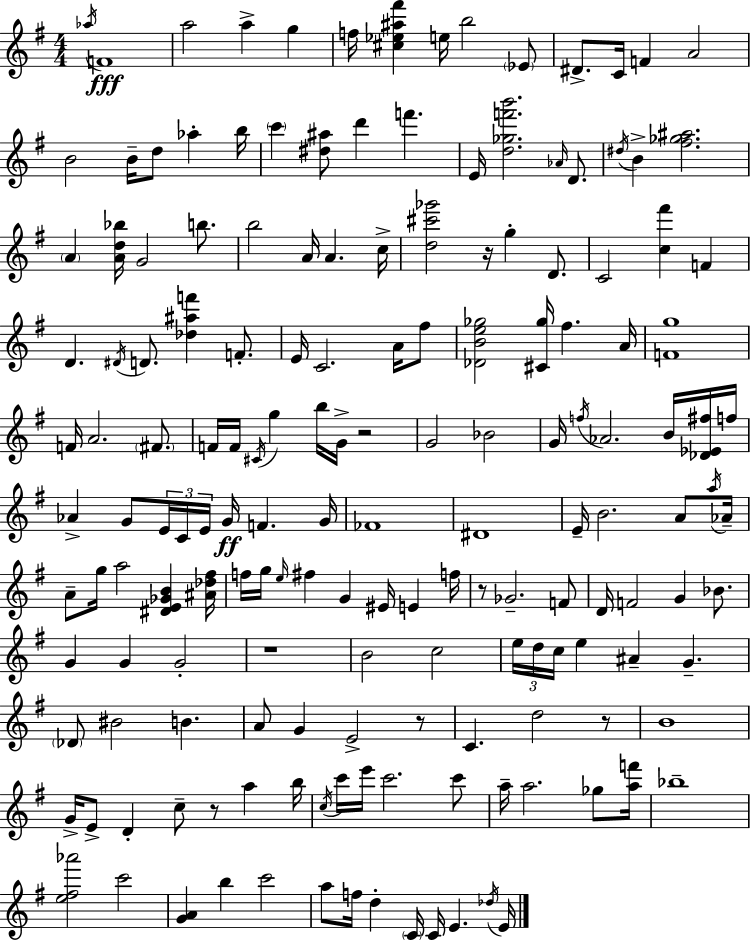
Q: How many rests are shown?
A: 7